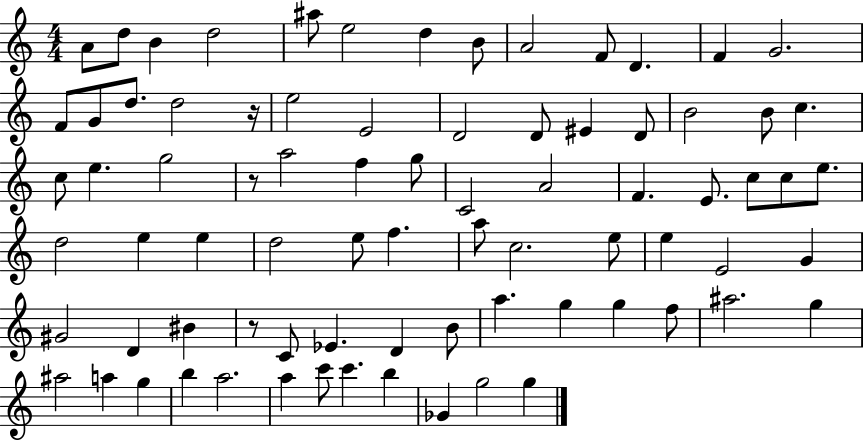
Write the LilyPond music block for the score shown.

{
  \clef treble
  \numericTimeSignature
  \time 4/4
  \key c \major
  a'8 d''8 b'4 d''2 | ais''8 e''2 d''4 b'8 | a'2 f'8 d'4. | f'4 g'2. | \break f'8 g'8 d''8. d''2 r16 | e''2 e'2 | d'2 d'8 eis'4 d'8 | b'2 b'8 c''4. | \break c''8 e''4. g''2 | r8 a''2 f''4 g''8 | c'2 a'2 | f'4. e'8. c''8 c''8 e''8. | \break d''2 e''4 e''4 | d''2 e''8 f''4. | a''8 c''2. e''8 | e''4 e'2 g'4 | \break gis'2 d'4 bis'4 | r8 c'8 ees'4. d'4 b'8 | a''4. g''4 g''4 f''8 | ais''2. g''4 | \break ais''2 a''4 g''4 | b''4 a''2. | a''4 c'''8 c'''4. b''4 | ges'4 g''2 g''4 | \break \bar "|."
}